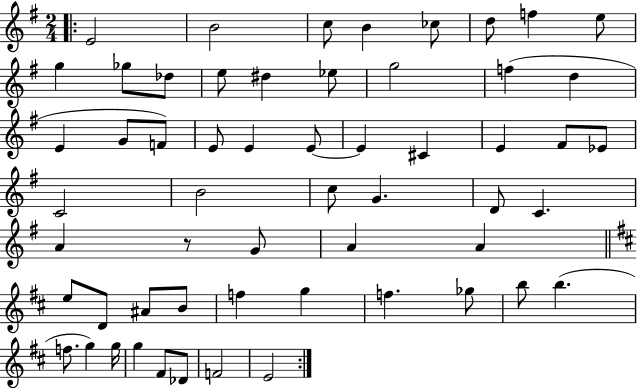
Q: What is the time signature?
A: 2/4